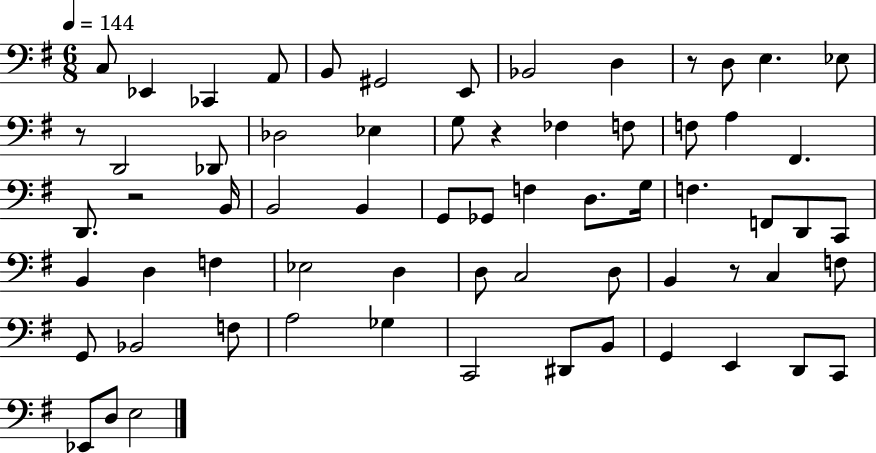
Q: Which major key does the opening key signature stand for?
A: G major